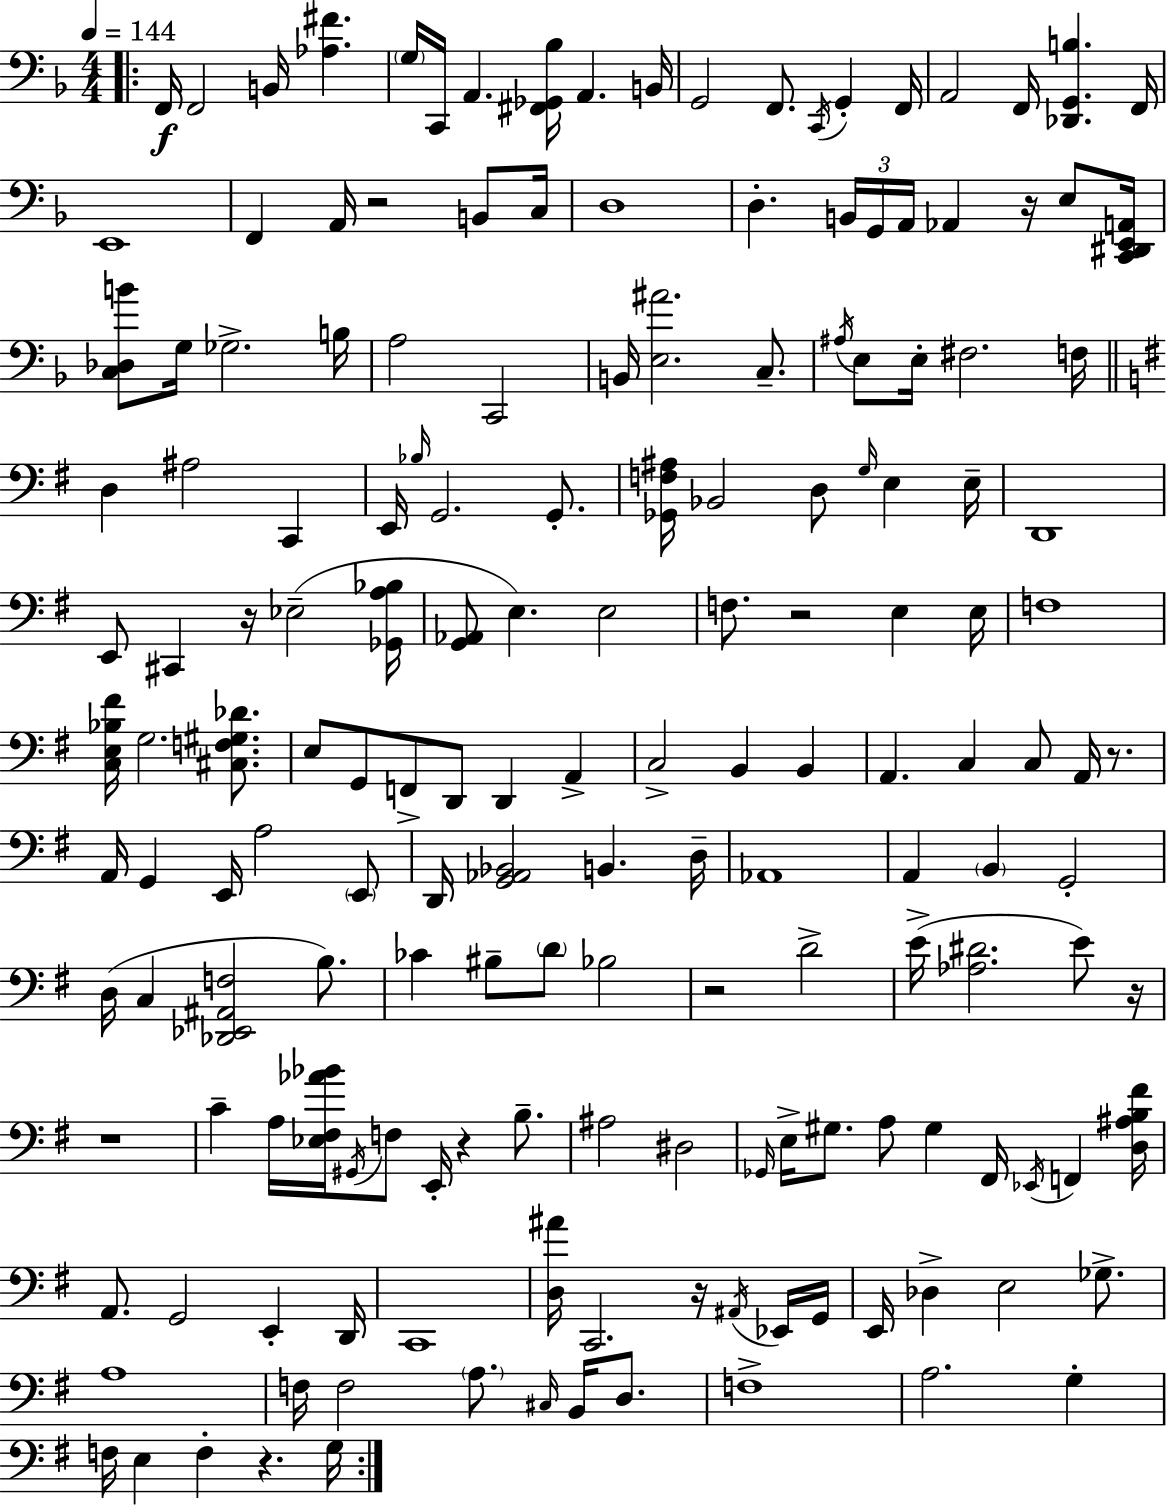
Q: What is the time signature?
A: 4/4